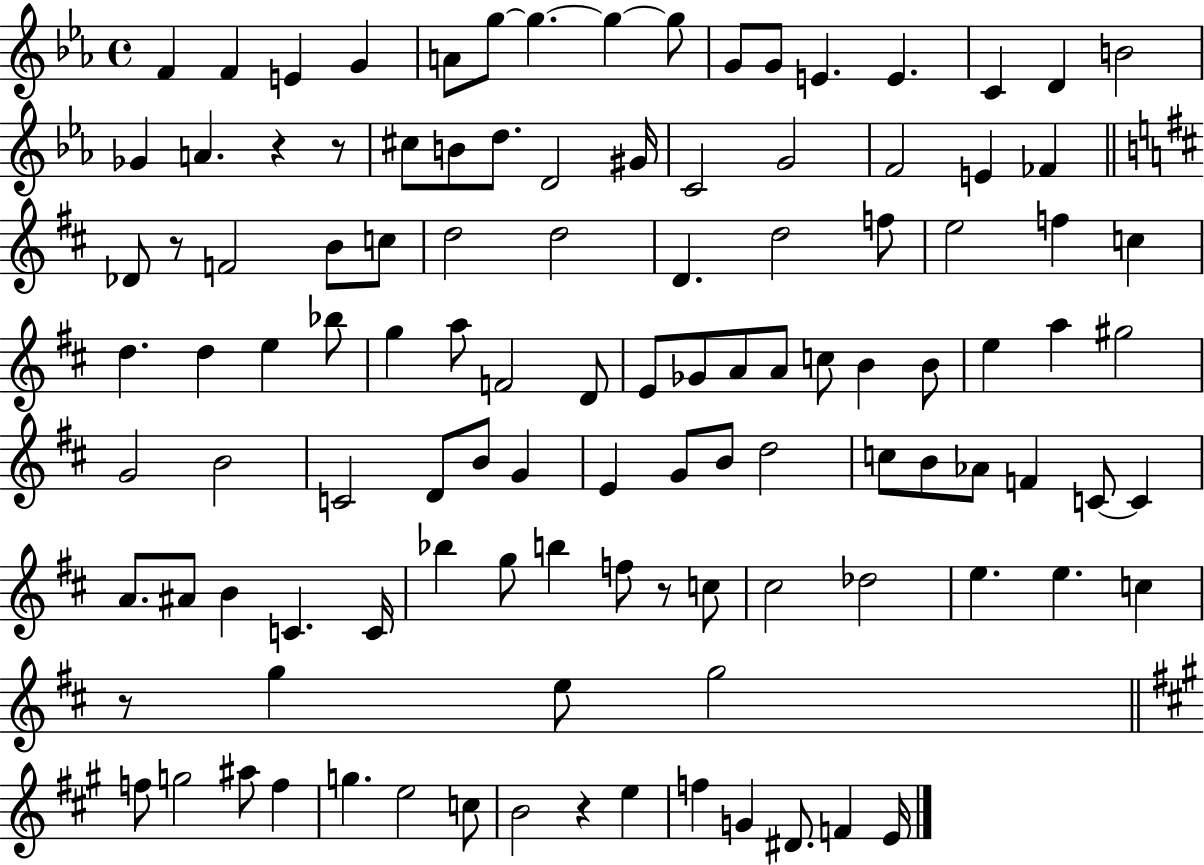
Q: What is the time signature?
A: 4/4